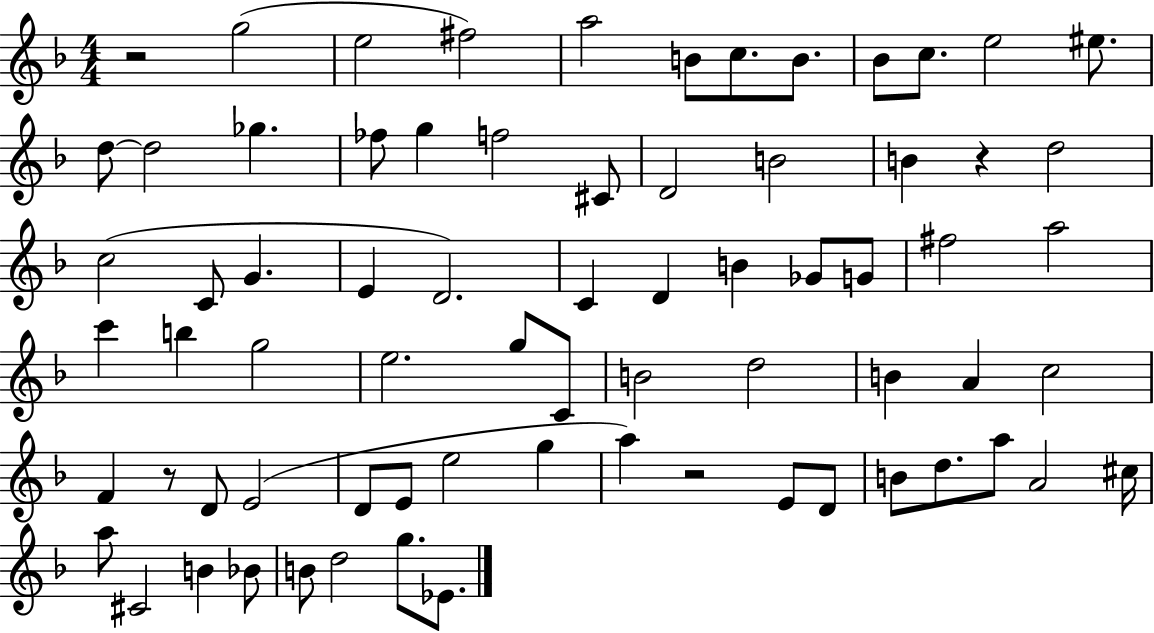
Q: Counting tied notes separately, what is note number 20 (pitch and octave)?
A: B4